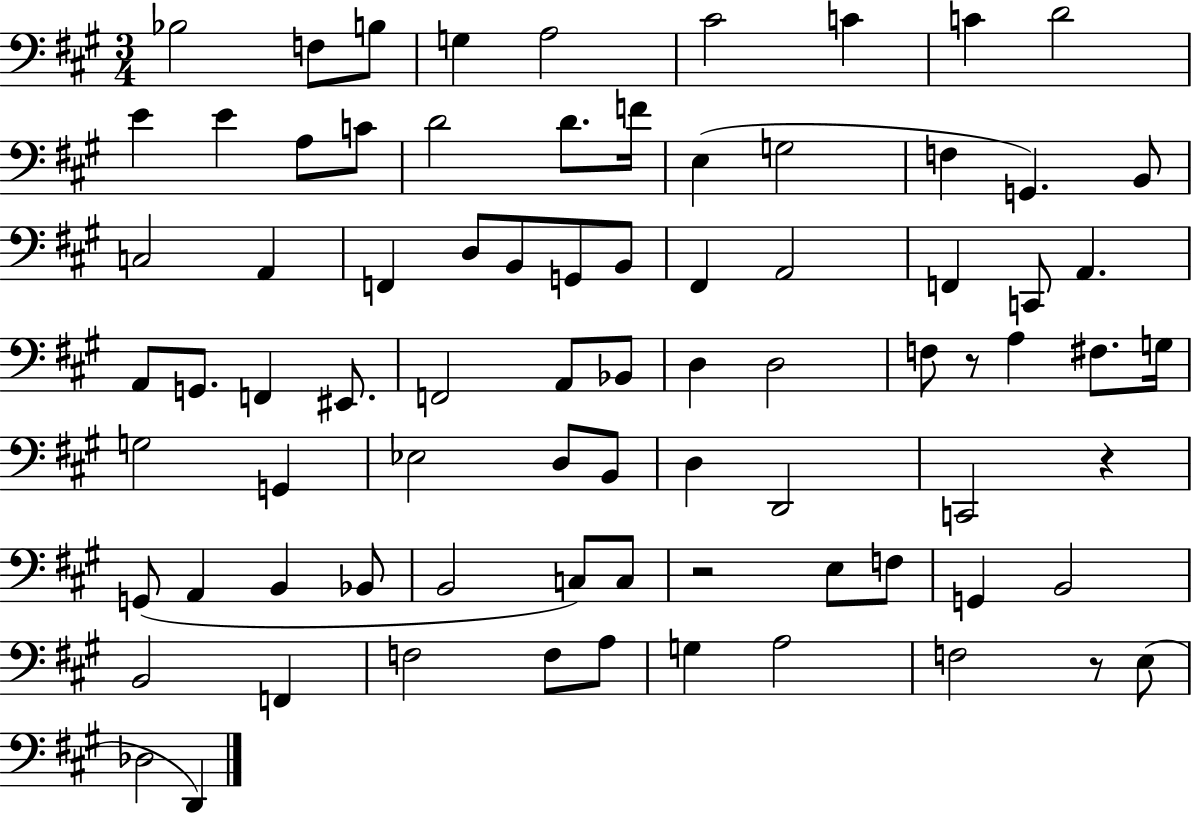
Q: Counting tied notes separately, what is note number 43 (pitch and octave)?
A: F3